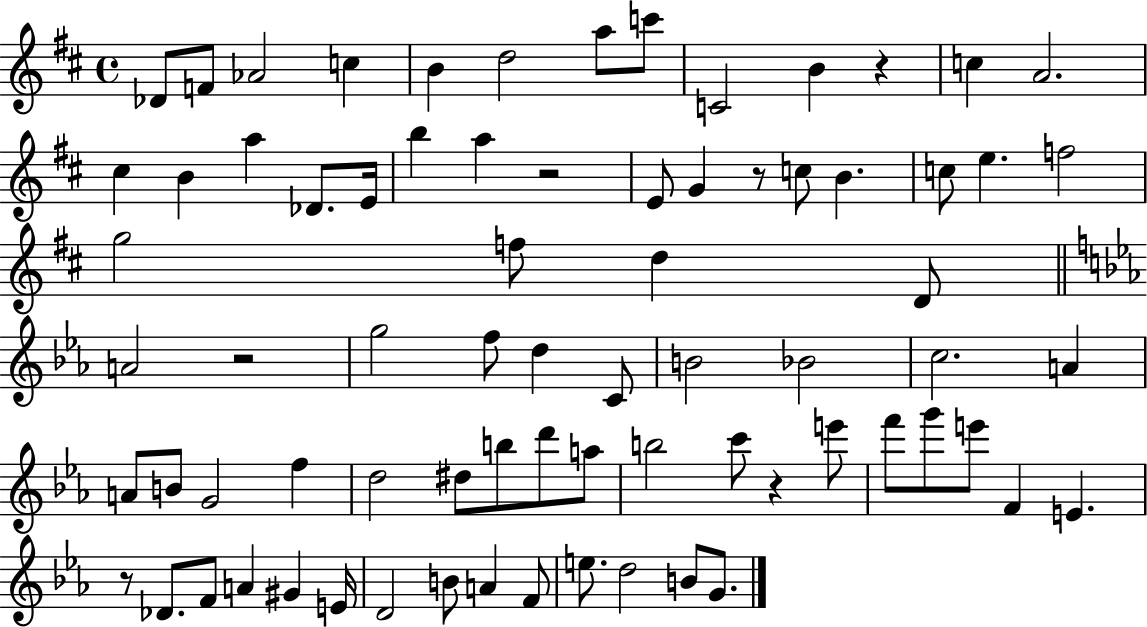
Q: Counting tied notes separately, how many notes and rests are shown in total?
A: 75